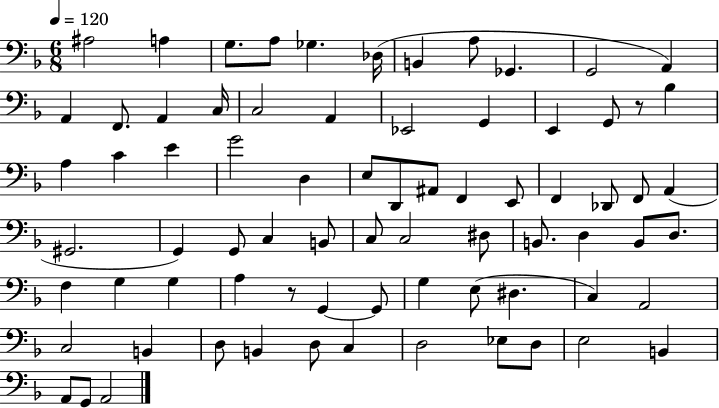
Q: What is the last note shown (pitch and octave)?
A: A2